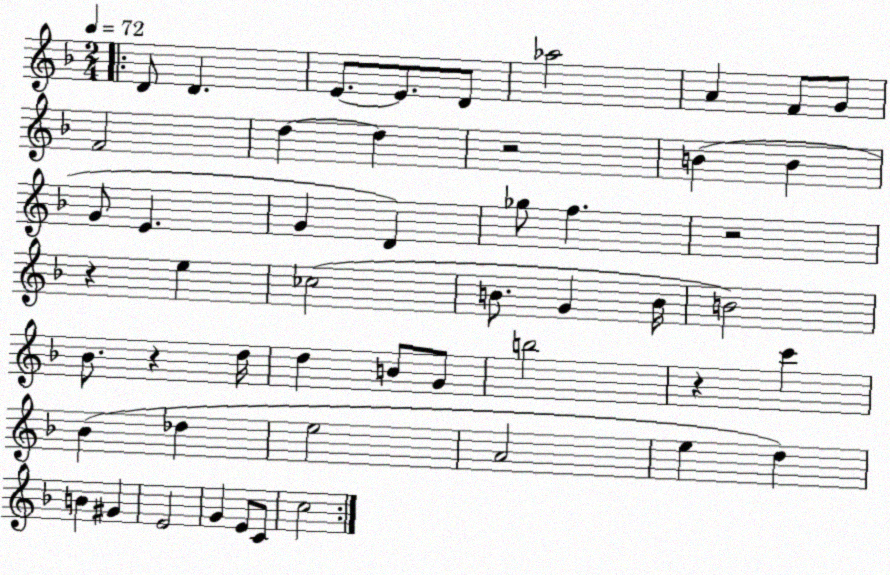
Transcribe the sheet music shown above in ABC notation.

X:1
T:
M:2/4
L:1/8
Q:1/4=72
K:F
|: D D3 | E3/2- E3/2 D | _a4 | A2 F G |
F4 | d2- d2 | z4 | (=B2 =B2 |
G E3 | G2 D2) | _g f3 | z4 |
z2 e2 | (_c4 | =B3/2 G2 =B/2 | =B4) |
B3/2 z2 d/2 | d2 =B G | =b4 | z2 c'2 |
(B2 _d2 | e4 | A4 | e2 d2) |
=B2 ^G2 | E4 | G2 E C | c4 :|